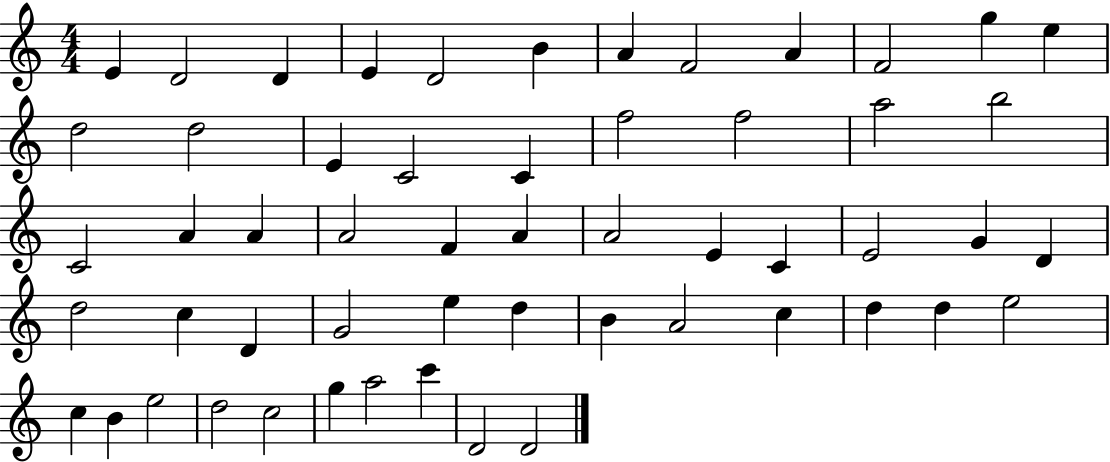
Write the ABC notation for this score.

X:1
T:
M:4/4
L:1/8
K:C
E2 D4 D2 | E2 D4 B2 | A2 F4 A2 | F4 g2 e2 |
d4 d4 | E2 C4 C2 | f4 f4 | a4 b4 |
C4 A2 A2 | A4 F2 A2 | A4 E2 C2 | E4 G2 D2 |
d4 c2 D2 | G4 e2 d2 | B2 A4 c2 | d2 d2 e4 |
c2 B2 e4 | d4 c4 | g2 a4 c'2 | D4 D4 |]